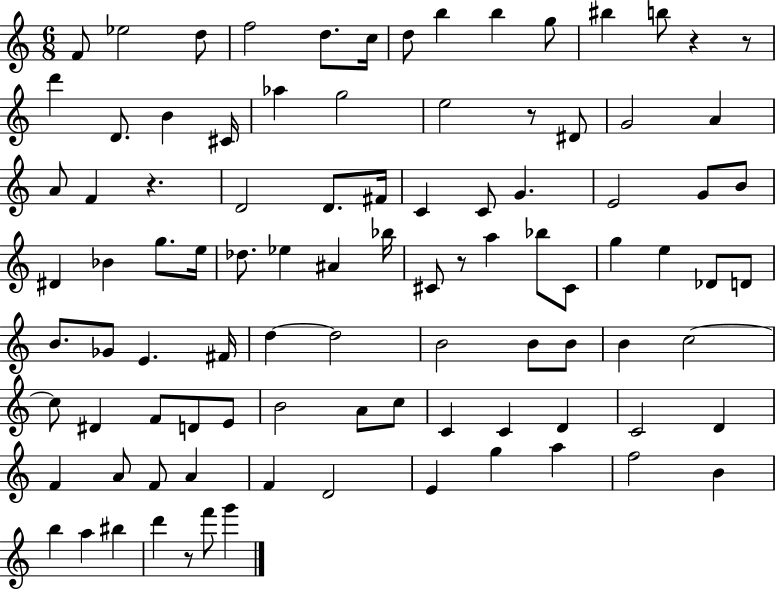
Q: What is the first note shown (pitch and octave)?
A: F4